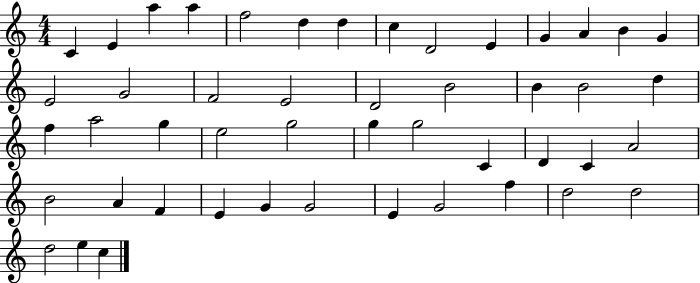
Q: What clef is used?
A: treble